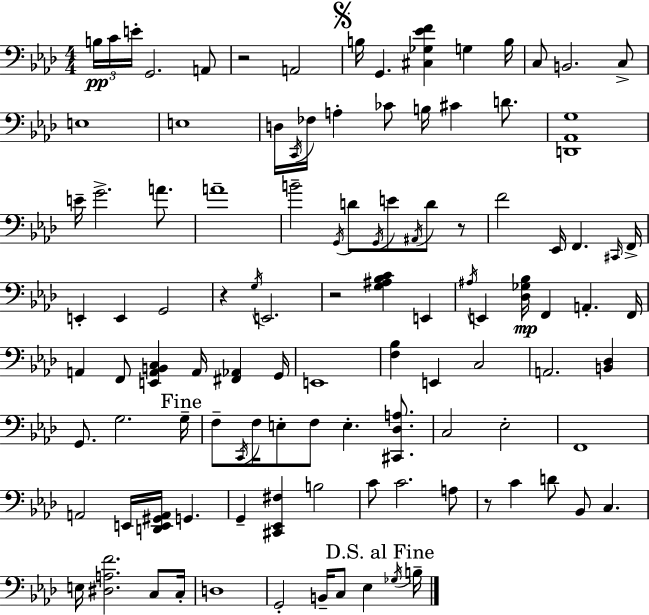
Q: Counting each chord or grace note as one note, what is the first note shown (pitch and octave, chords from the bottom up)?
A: B3